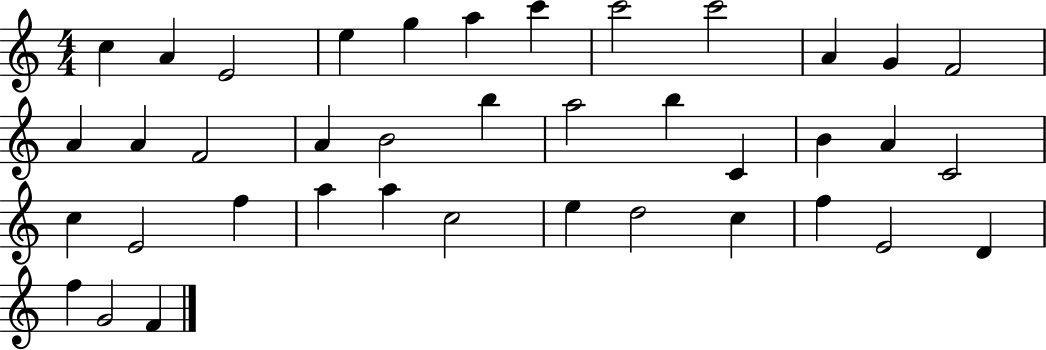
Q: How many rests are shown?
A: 0